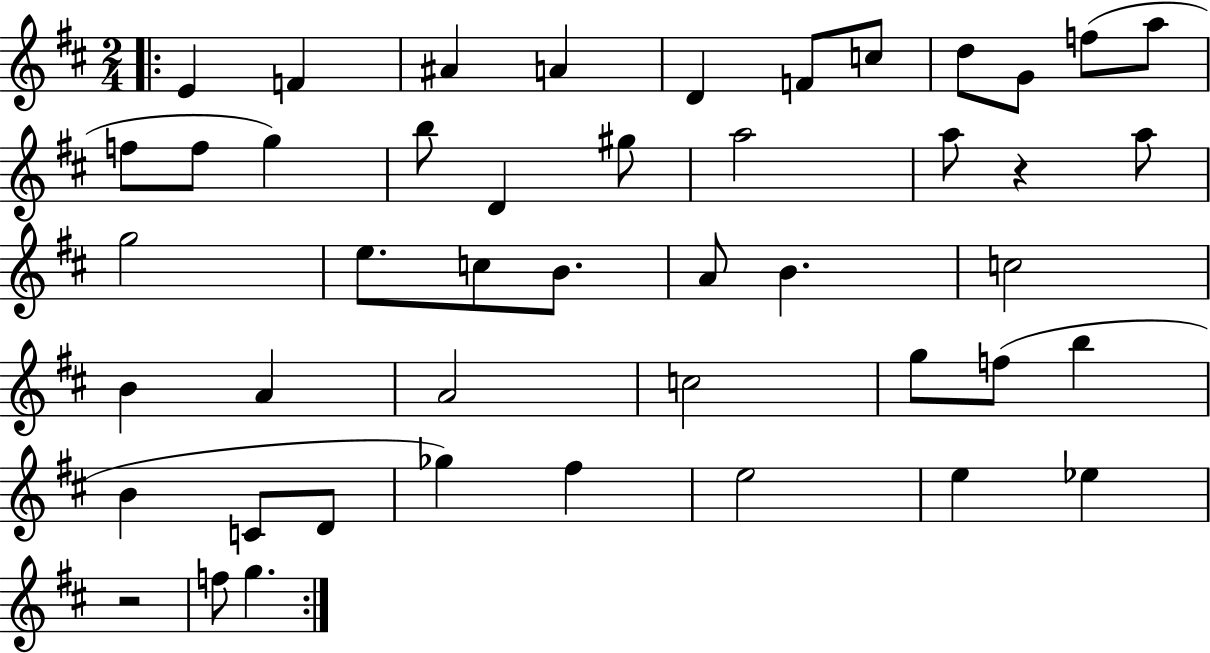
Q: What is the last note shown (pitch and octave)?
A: G5